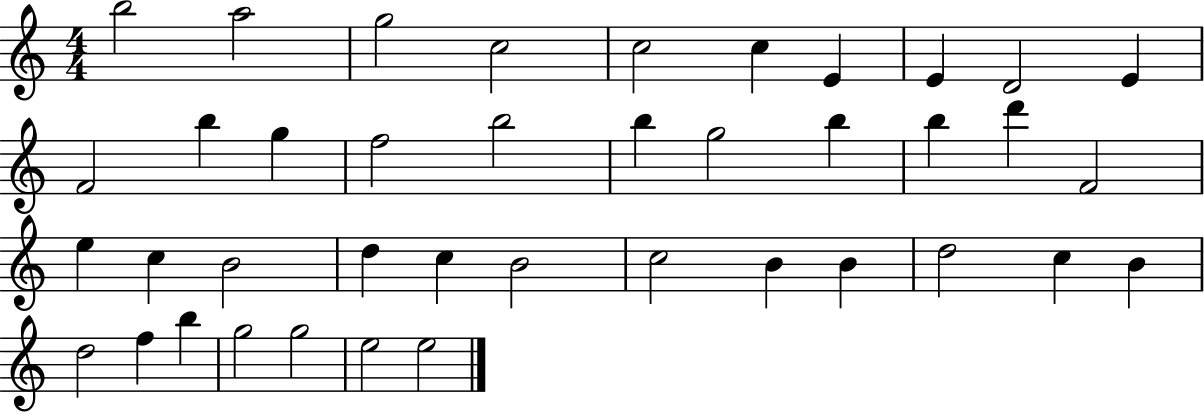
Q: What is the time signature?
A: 4/4